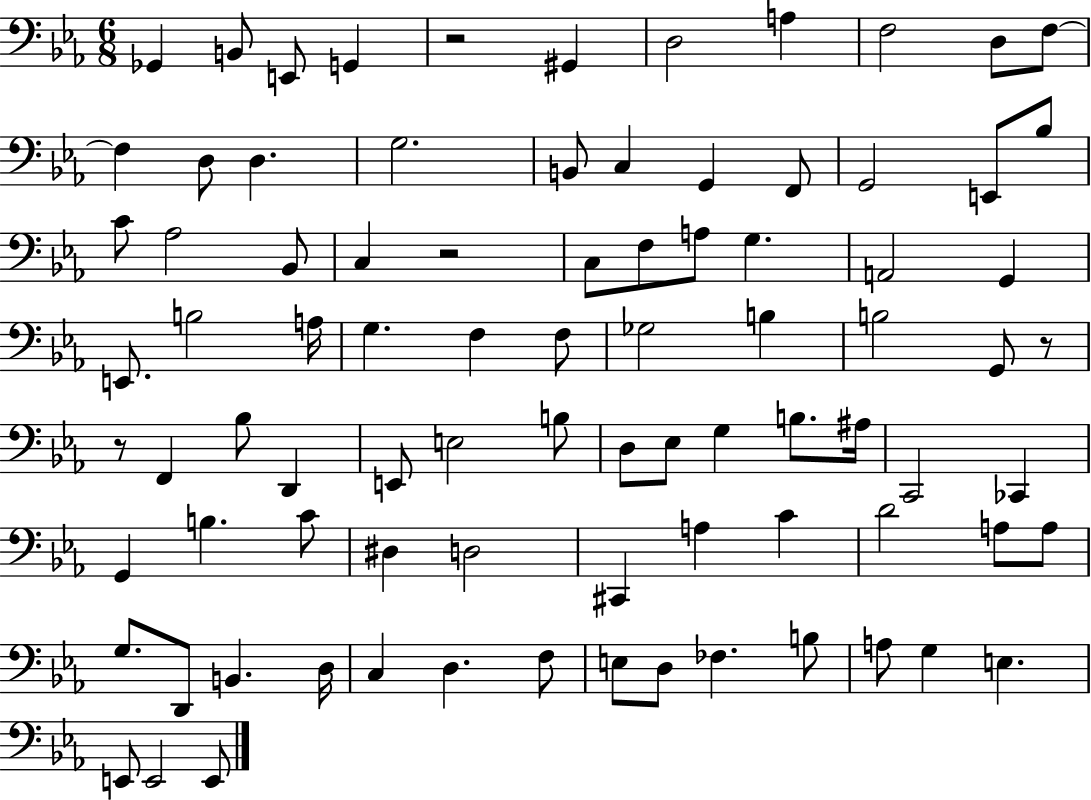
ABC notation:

X:1
T:
M:6/8
L:1/8
K:Eb clef=bass
_G,,2 =B,, =E,, =G,,2 | z4 ^G,,2 | D,4 =A,2 | F,4 D, F,- |
F,2 D, D,3 | G,6 | =B,, C,2 G,,2 F,, | G,,4 =E,, B, |
C A,4 B,, | C,2 z4 | C, F, =A, G,3 | =A,,4 G,,2 |
=E,,3/2 =B,4 =A,/2 | G,3 F,2 F, | _G,4 =B,2 | =B,4 G,, z |
z F,,2 B, D,,2 | =E,, =E,4 =B, | D, E, G,2 =B,3/2 ^A,/2 | C,,4 _C,,2 |
G,,2 =B,3 C | ^D,2 =D,4 | ^C,,2 =A,2 =C2 | D4 =A, =A, |
G,3/2 D,, =B,,3 D,/2 | C,2 D,3 F, | =E, D, _F,3 =B, | =A, G,2 =E,3 |
=E,, =E,,4 =E,, |]